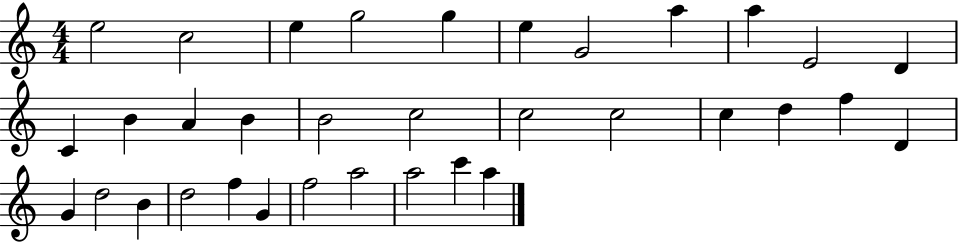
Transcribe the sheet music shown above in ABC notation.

X:1
T:
M:4/4
L:1/8
K:C
e4 c4 | e2 g4 g2 | e2 G4 a2 | a2 E4 D2 |
C2 B2 A2 B2 | B4 c4 | c4 c4 | c2 d2 f2 D2 |
G2 d4 B2 | d4 f2 G2 | f4 a4 | a4 c'2 a2 |]